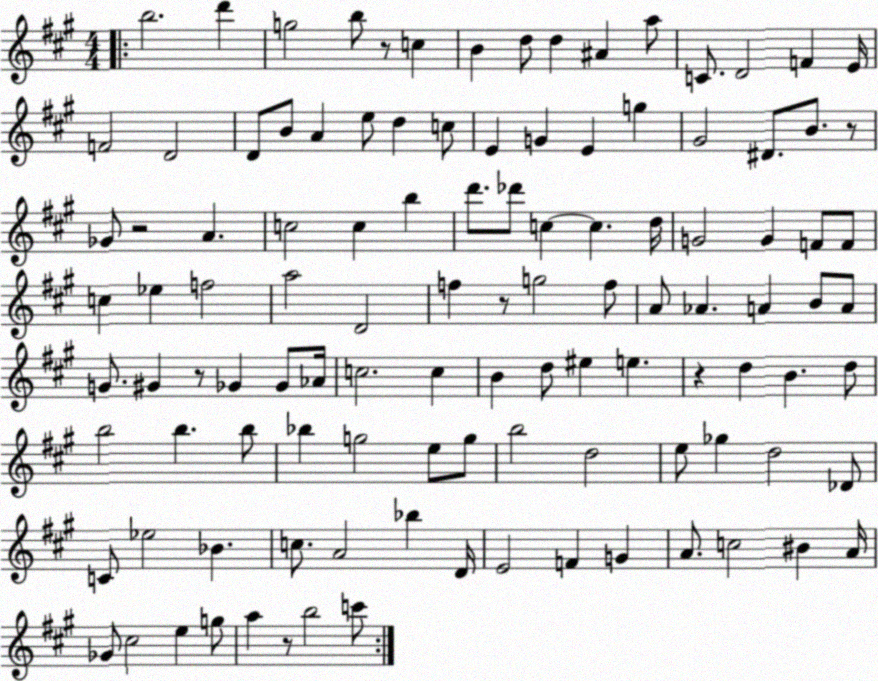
X:1
T:
M:4/4
L:1/8
K:A
|: b6 d'2 | =g4 b z =c2 | B2 d d2 ^A2 =a | =C3/2 D4 =F2 E/2 |
=F4 D4 | D B A2 e d2 =c | E2 =G2 E2 =g2 | G4 ^D3/2 B3/2 z |
_G z4 A3 | =c4 =c2 b2 | d'3/2 _d' =c2- =c3 =d/2 | =G4 =G2 =F =F |
=c2 _e2 =f4 | a4 D4 | =f2 z =g4 =f | A _A3 =A2 B =A |
=G3/2 ^G2 z _G2 _G _A/2 | =c6 =c2 | B2 d ^e2 =e3 | z2 d2 B3 d |
b4 b3 b | _b2 =g4 e =g | b4 d4 | e _g2 d4 _D |
=C _e4 _B3 | =c3/2 A4 _b2 D/2 | E4 =F2 =G2 | A3/2 =c4 ^B2 A/2 |
_G c4 e2 =g | a2 z b4 =c' :|